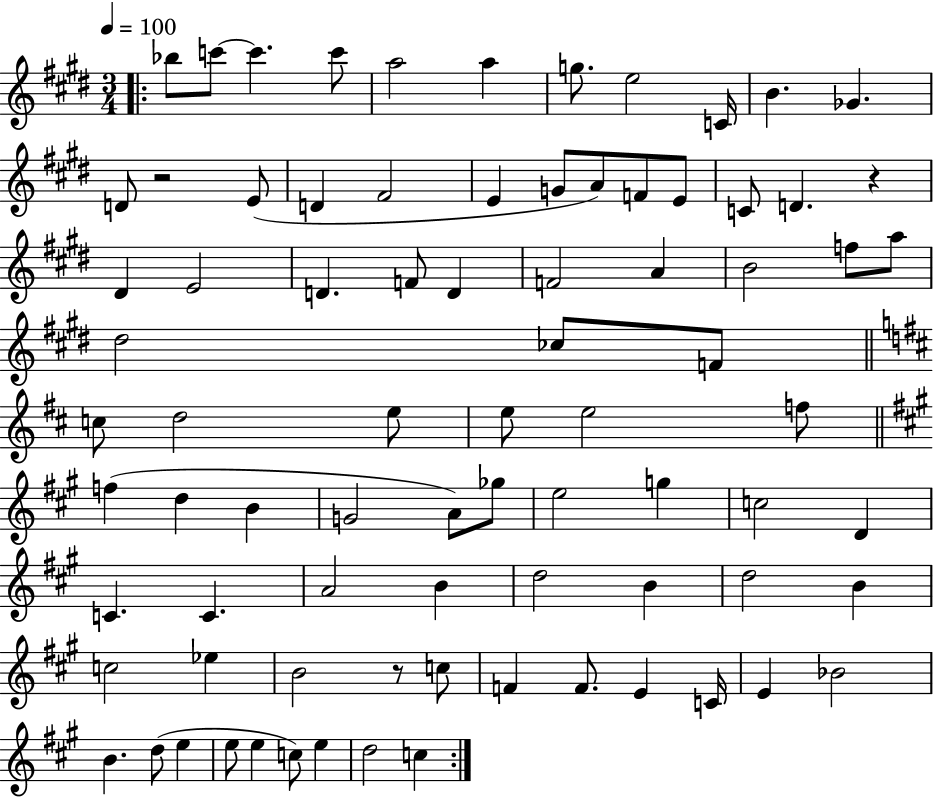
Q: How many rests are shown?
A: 3